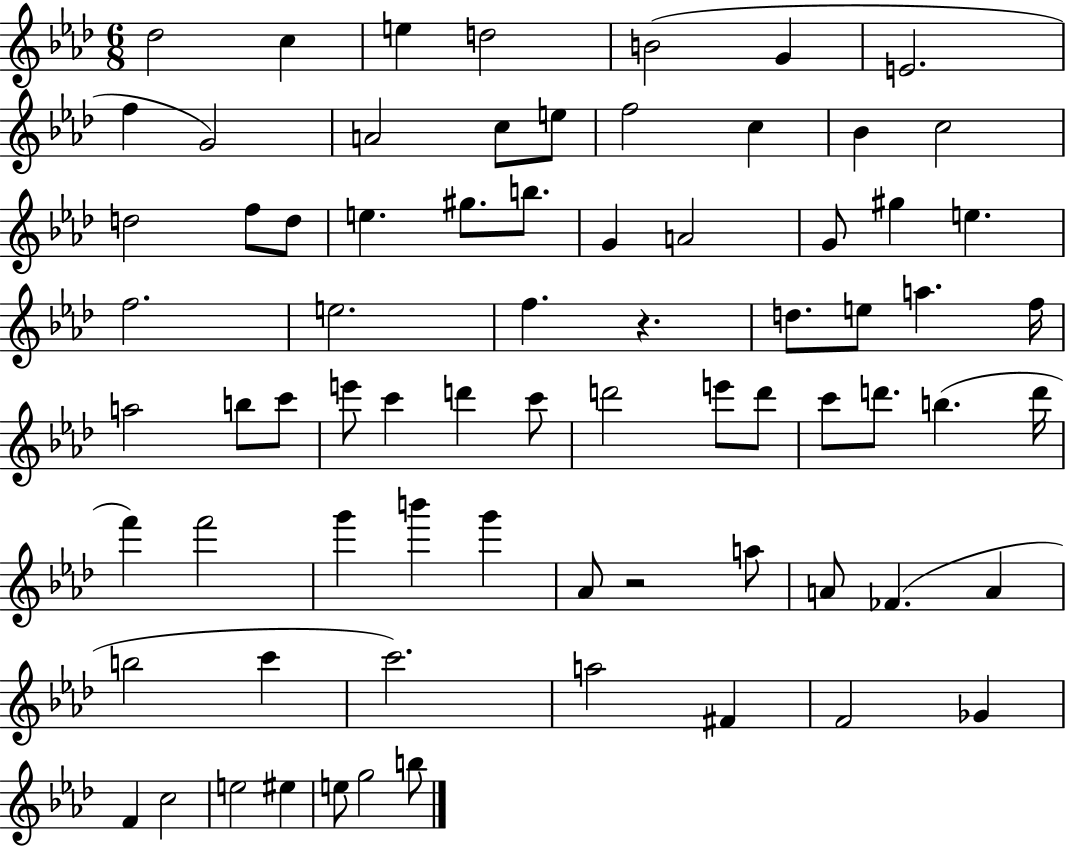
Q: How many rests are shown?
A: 2